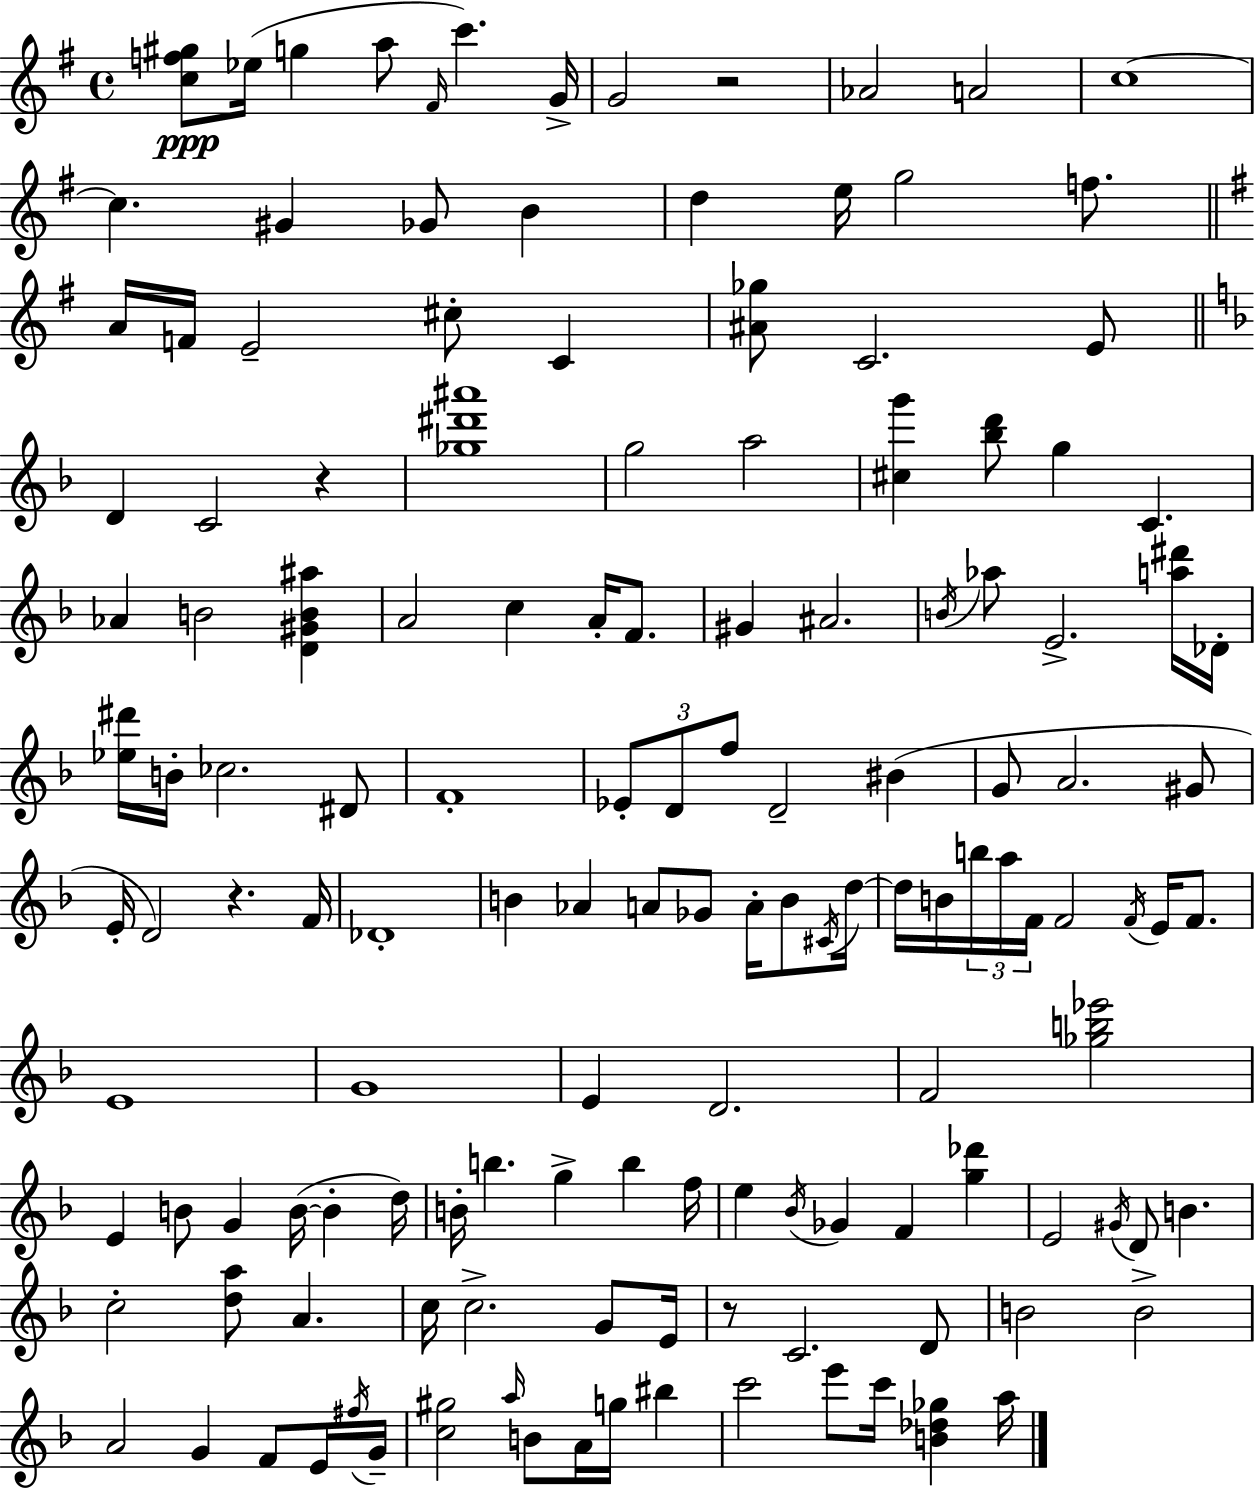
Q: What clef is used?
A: treble